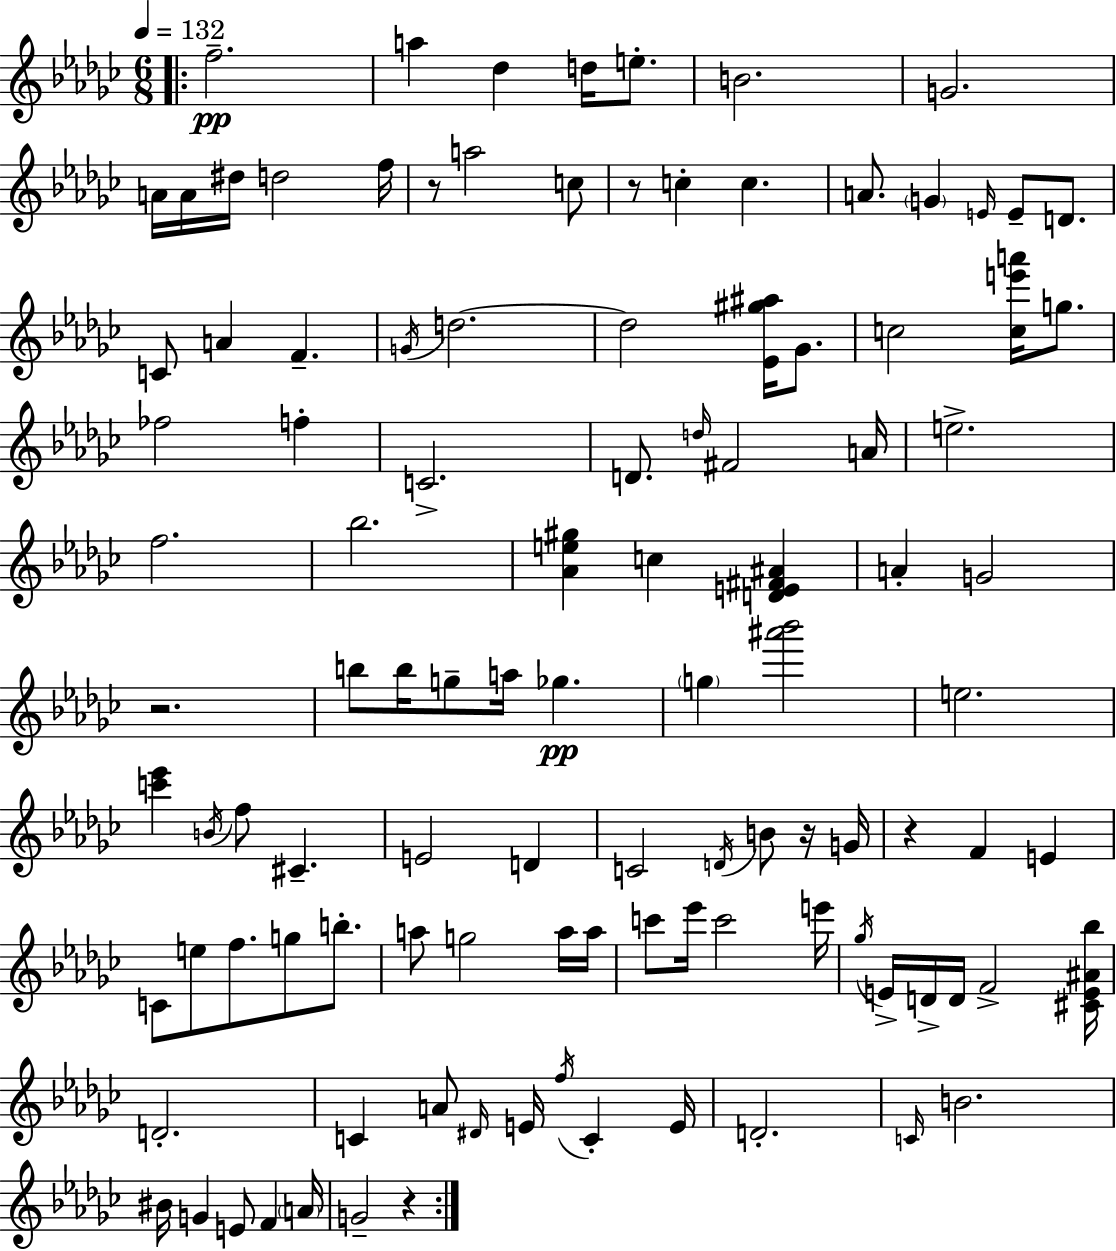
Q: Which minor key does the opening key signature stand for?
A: Eb minor